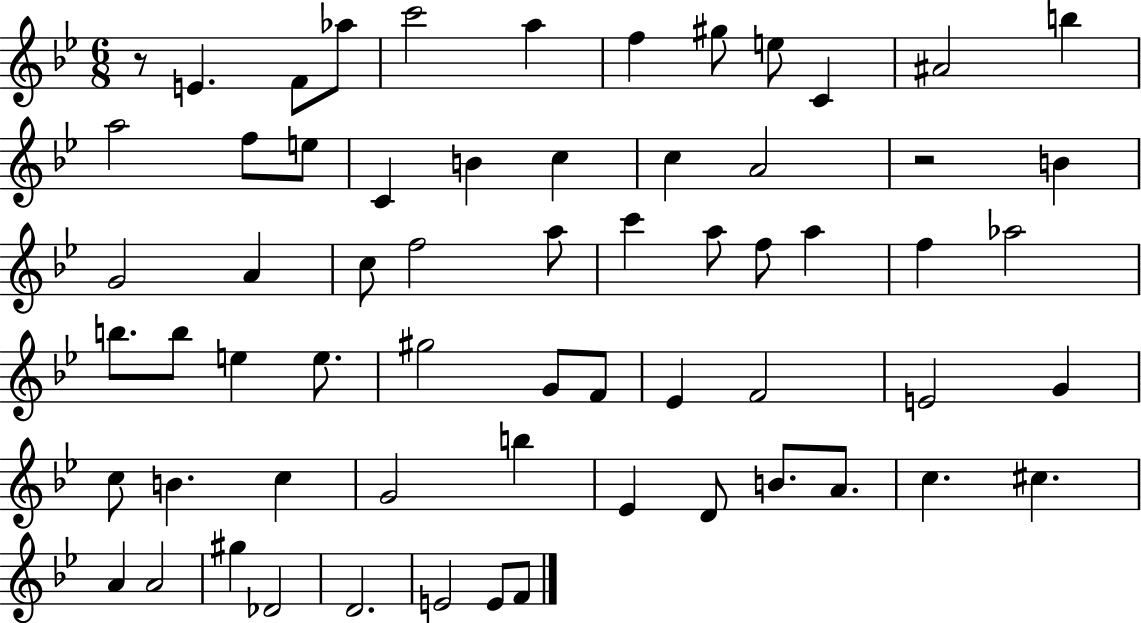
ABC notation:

X:1
T:
M:6/8
L:1/8
K:Bb
z =E3 F _a | c'4 a2 | f2 ^g =e C2 | ^A4 =b2 |
a4 f =e | C2 =B2 c2 | c2 A4 | z4 =B2 |
G4 A2 | c f4 a | c'2 a f a2 | f2 _a4 |
=b3/2 =b =e2 =e3/2 | ^g4 =G F | E2 F4 | =E4 G2 |
c =B3 c2 | G4 =b2 | E2 D =B3/2 A3/2 | c3 ^c3 |
A2 A4 | ^g2 _D4 | D6 | =E4 =E F |]